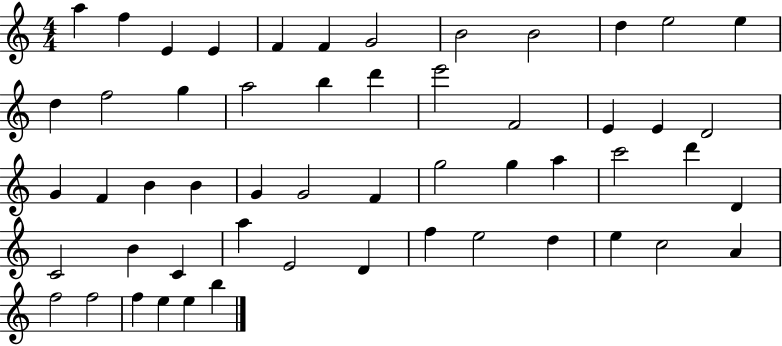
A5/q F5/q E4/q E4/q F4/q F4/q G4/h B4/h B4/h D5/q E5/h E5/q D5/q F5/h G5/q A5/h B5/q D6/q E6/h F4/h E4/q E4/q D4/h G4/q F4/q B4/q B4/q G4/q G4/h F4/q G5/h G5/q A5/q C6/h D6/q D4/q C4/h B4/q C4/q A5/q E4/h D4/q F5/q E5/h D5/q E5/q C5/h A4/q F5/h F5/h F5/q E5/q E5/q B5/q